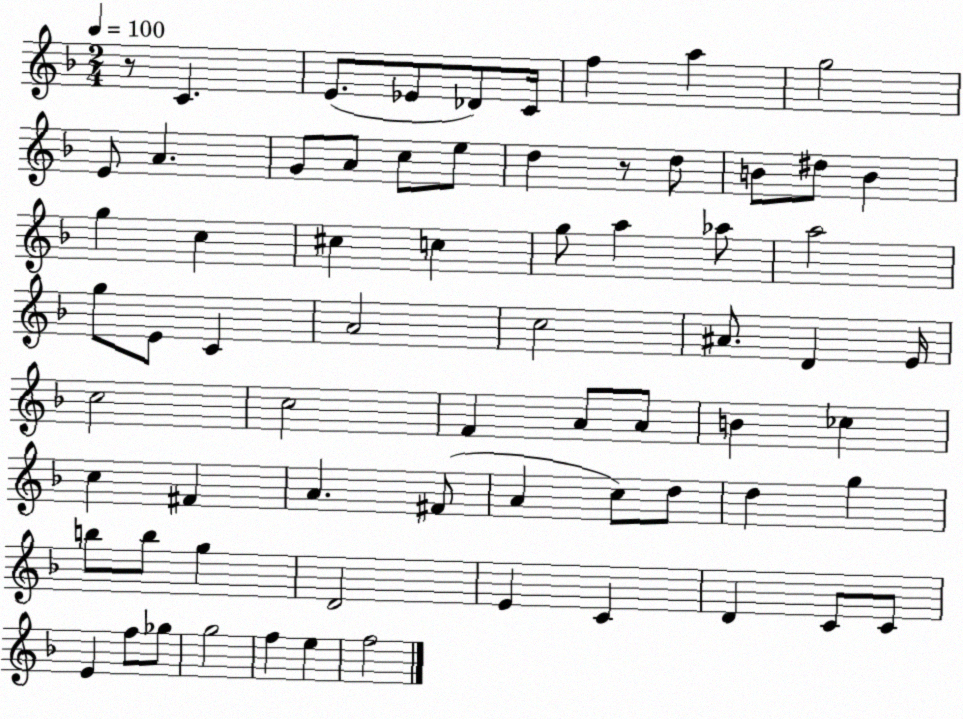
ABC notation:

X:1
T:
M:2/4
L:1/8
Q:1/4=100
K:F
z C3 | (E3/2 _E _D) C/2 | f2 a2 | g4 |
E A3 | G A c e | d2 z d | =B ^d =B2 |
g2 c2 | ^c2 =c2 | g a2 _a | a4 |
g E C2 | A4 | c4 | ^A3/2 D2 E/2 |
c4 | c4 | F2 A A | =B2 _c2 |
c2 ^F2 | A3 (^F | A2 c) d | d2 g2 |
=b =b g2 | D4 | E2 C2 | D2 C C |
E2 f _g | g4 | f2 e2 | f4 |]